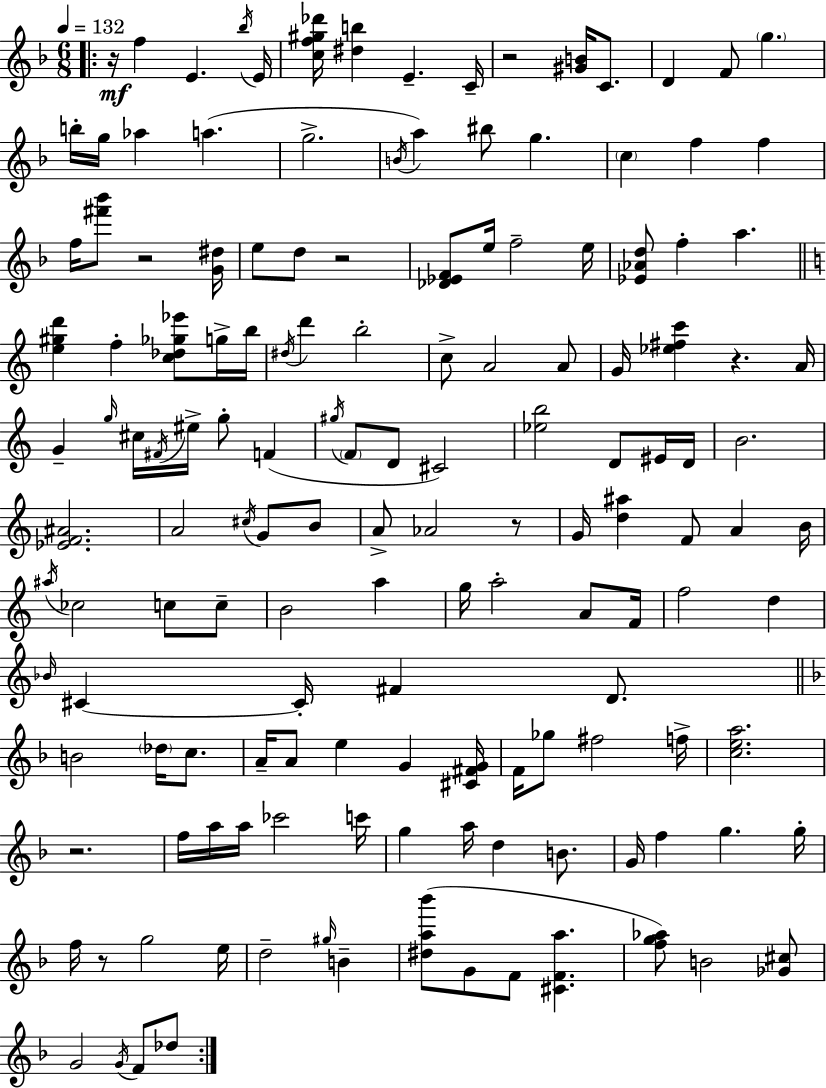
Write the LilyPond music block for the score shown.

{
  \clef treble
  \numericTimeSignature
  \time 6/8
  \key d \minor
  \tempo 4 = 132
  \repeat volta 2 { \bar ".|:" r16\mf f''4 e'4. \acciaccatura { bes''16 } e'16 | <c'' f'' gis'' des'''>16 <dis'' b''>4 e'4.-- c'16-- | r2 <gis' b'>16 c'8. | d'4 f'8 \parenthesize g''4. | \break b''16-. g''16 aes''4 a''4.( | g''2.-> | \acciaccatura { b'16 }) a''4 bis''8 g''4. | \parenthesize c''4 f''4 f''4 | \break f''16 <fis''' bes'''>8 r2 <g' dis''>16 | e''8 d''8 r2 | <des' ees' f'>8 e''16 f''2-- e''16 | <ees' aes' d''>8 f''4-. a''4. | \break \bar "||" \break \key c \major <e'' gis'' d'''>4 f''4-. <c'' des'' ges'' ees'''>8 g''16-> b''16 | \acciaccatura { dis''16 } d'''4 b''2-. | c''8-> a'2 a'8 | g'16 <ees'' fis'' c'''>4 r4. a'16 | \break g'4-- \grace { g''16 } cis''16 \acciaccatura { fis'16 } eis''16-> g''8-. f'4( | \acciaccatura { gis''16 } \parenthesize f'8 d'8 cis'2) | <ees'' b''>2 d'8 eis'16 d'16 | b'2. | \break <ees' f' ais'>2. | a'2 \acciaccatura { cis''16 } g'8 b'8 | a'8-> aes'2 r8 | g'16 <d'' ais''>4 f'8 a'4 b'16 | \break \acciaccatura { ais''16 } ces''2 c''8 c''8-- | b'2 a''4 | g''16 a''2-. a'8 f'16 | f''2 d''4 | \break \grace { bes'16 } cis'4~ cis'16-. fis'4 d'8. | \bar "||" \break \key f \major b'2 \parenthesize des''16 c''8. | a'16-- a'8 e''4 g'4 <cis' fis' g'>16 | f'16 ges''8 fis''2 f''16-> | <c'' e'' a''>2. | \break r2. | f''16 a''16 a''16 ces'''2 c'''16 | g''4 a''16 d''4 b'8. | g'16 f''4 g''4. g''16-. | \break f''16 r8 g''2 e''16 | d''2-- \grace { gis''16 } b'4-- | <dis'' a'' bes'''>8( g'8 f'8 <cis' f' a''>4. | <f'' g'' aes''>8) b'2 <ges' cis''>8 | \break g'2 \acciaccatura { g'16 } f'8 des''8 | }
}